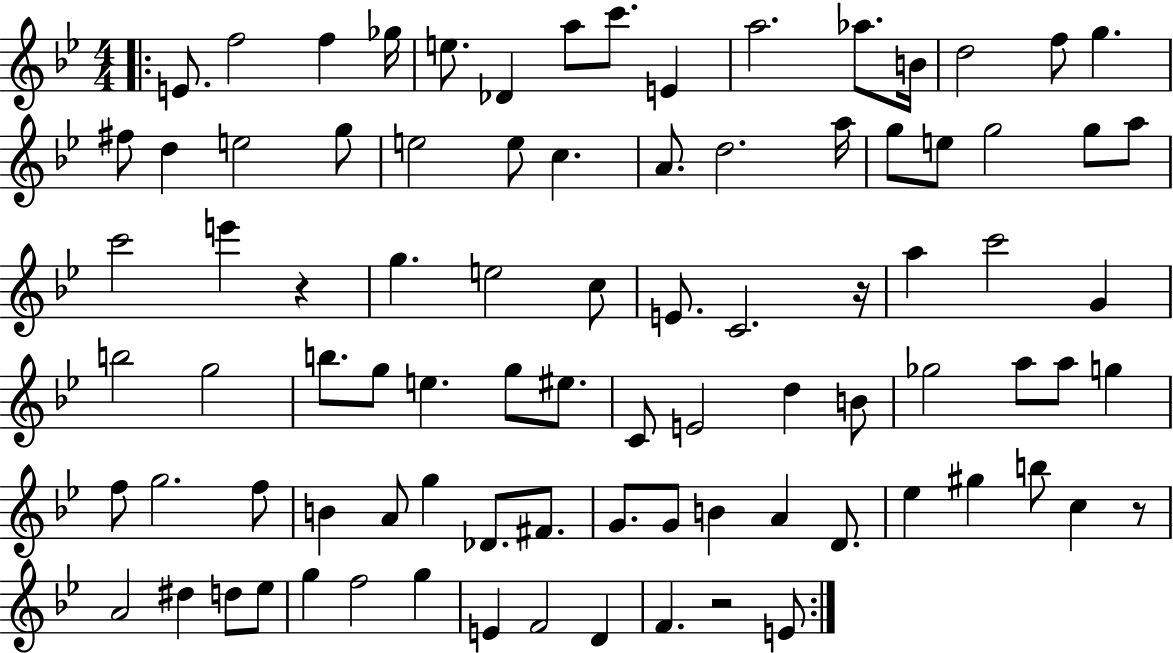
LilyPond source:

{
  \clef treble
  \numericTimeSignature
  \time 4/4
  \key bes \major
  \repeat volta 2 { \bar ".|:" e'8. f''2 f''4 ges''16 | e''8. des'4 a''8 c'''8. e'4 | a''2. aes''8. b'16 | d''2 f''8 g''4. | \break fis''8 d''4 e''2 g''8 | e''2 e''8 c''4. | a'8. d''2. a''16 | g''8 e''8 g''2 g''8 a''8 | \break c'''2 e'''4 r4 | g''4. e''2 c''8 | e'8. c'2. r16 | a''4 c'''2 g'4 | \break b''2 g''2 | b''8. g''8 e''4. g''8 eis''8. | c'8 e'2 d''4 b'8 | ges''2 a''8 a''8 g''4 | \break f''8 g''2. f''8 | b'4 a'8 g''4 des'8. fis'8. | g'8. g'8 b'4 a'4 d'8. | ees''4 gis''4 b''8 c''4 r8 | \break a'2 dis''4 d''8 ees''8 | g''4 f''2 g''4 | e'4 f'2 d'4 | f'4. r2 e'8 | \break }
}